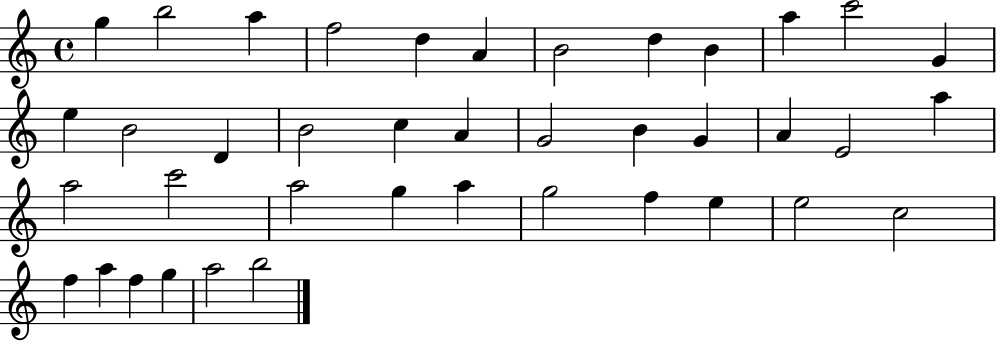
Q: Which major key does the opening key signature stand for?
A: C major